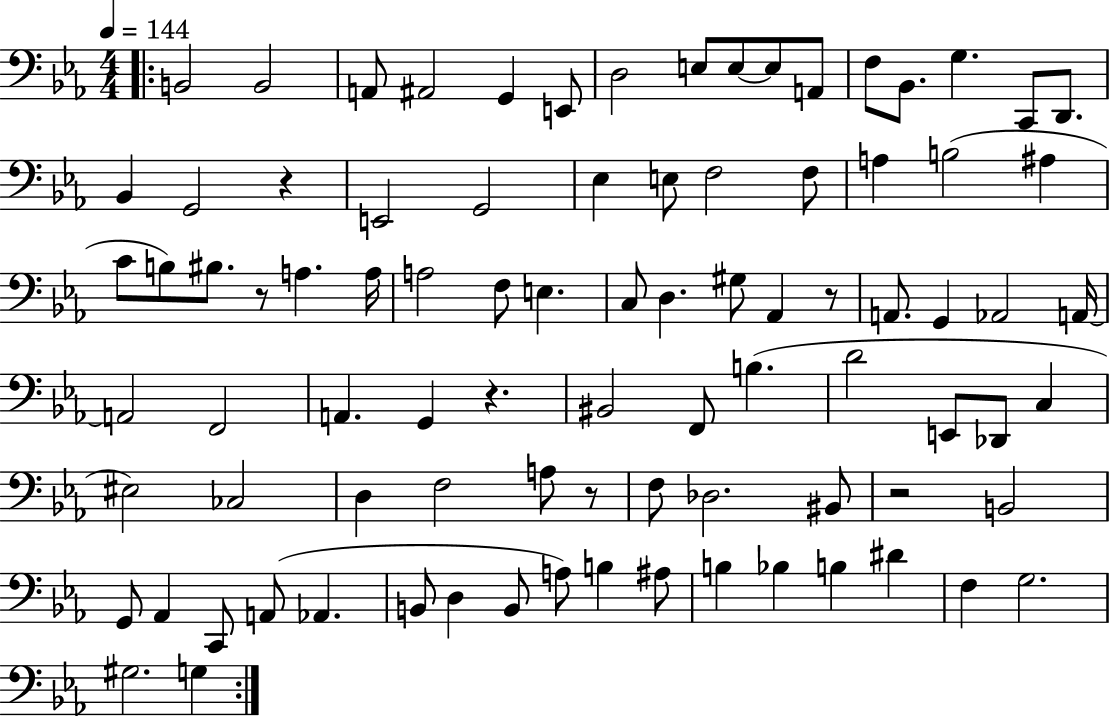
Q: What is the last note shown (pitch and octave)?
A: G3